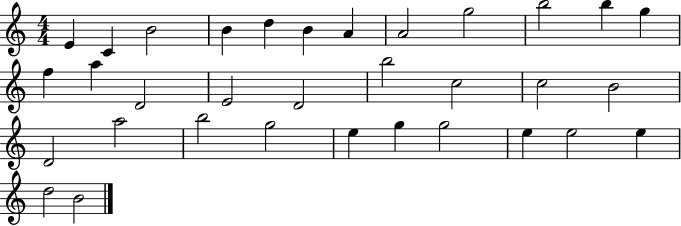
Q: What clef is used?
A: treble